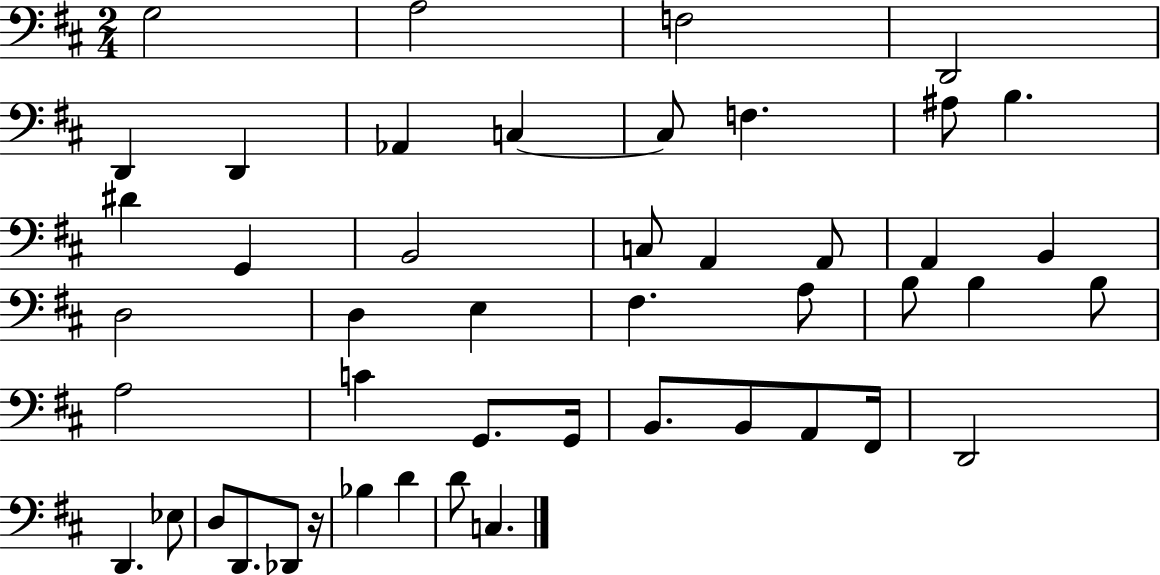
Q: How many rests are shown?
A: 1